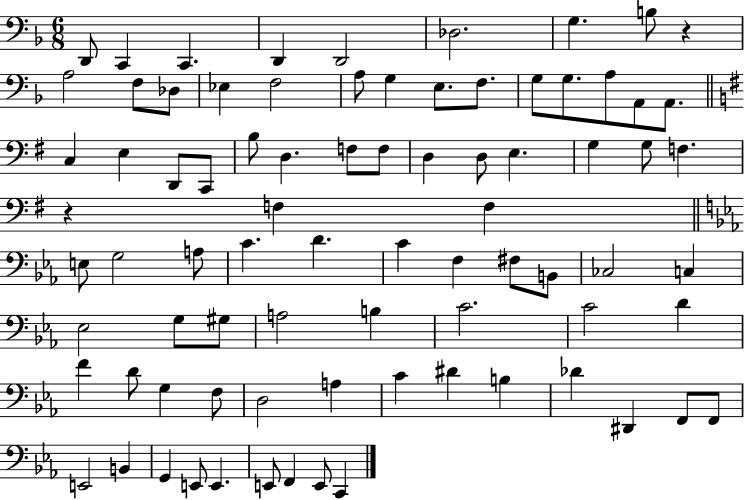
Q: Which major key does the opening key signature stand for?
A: F major